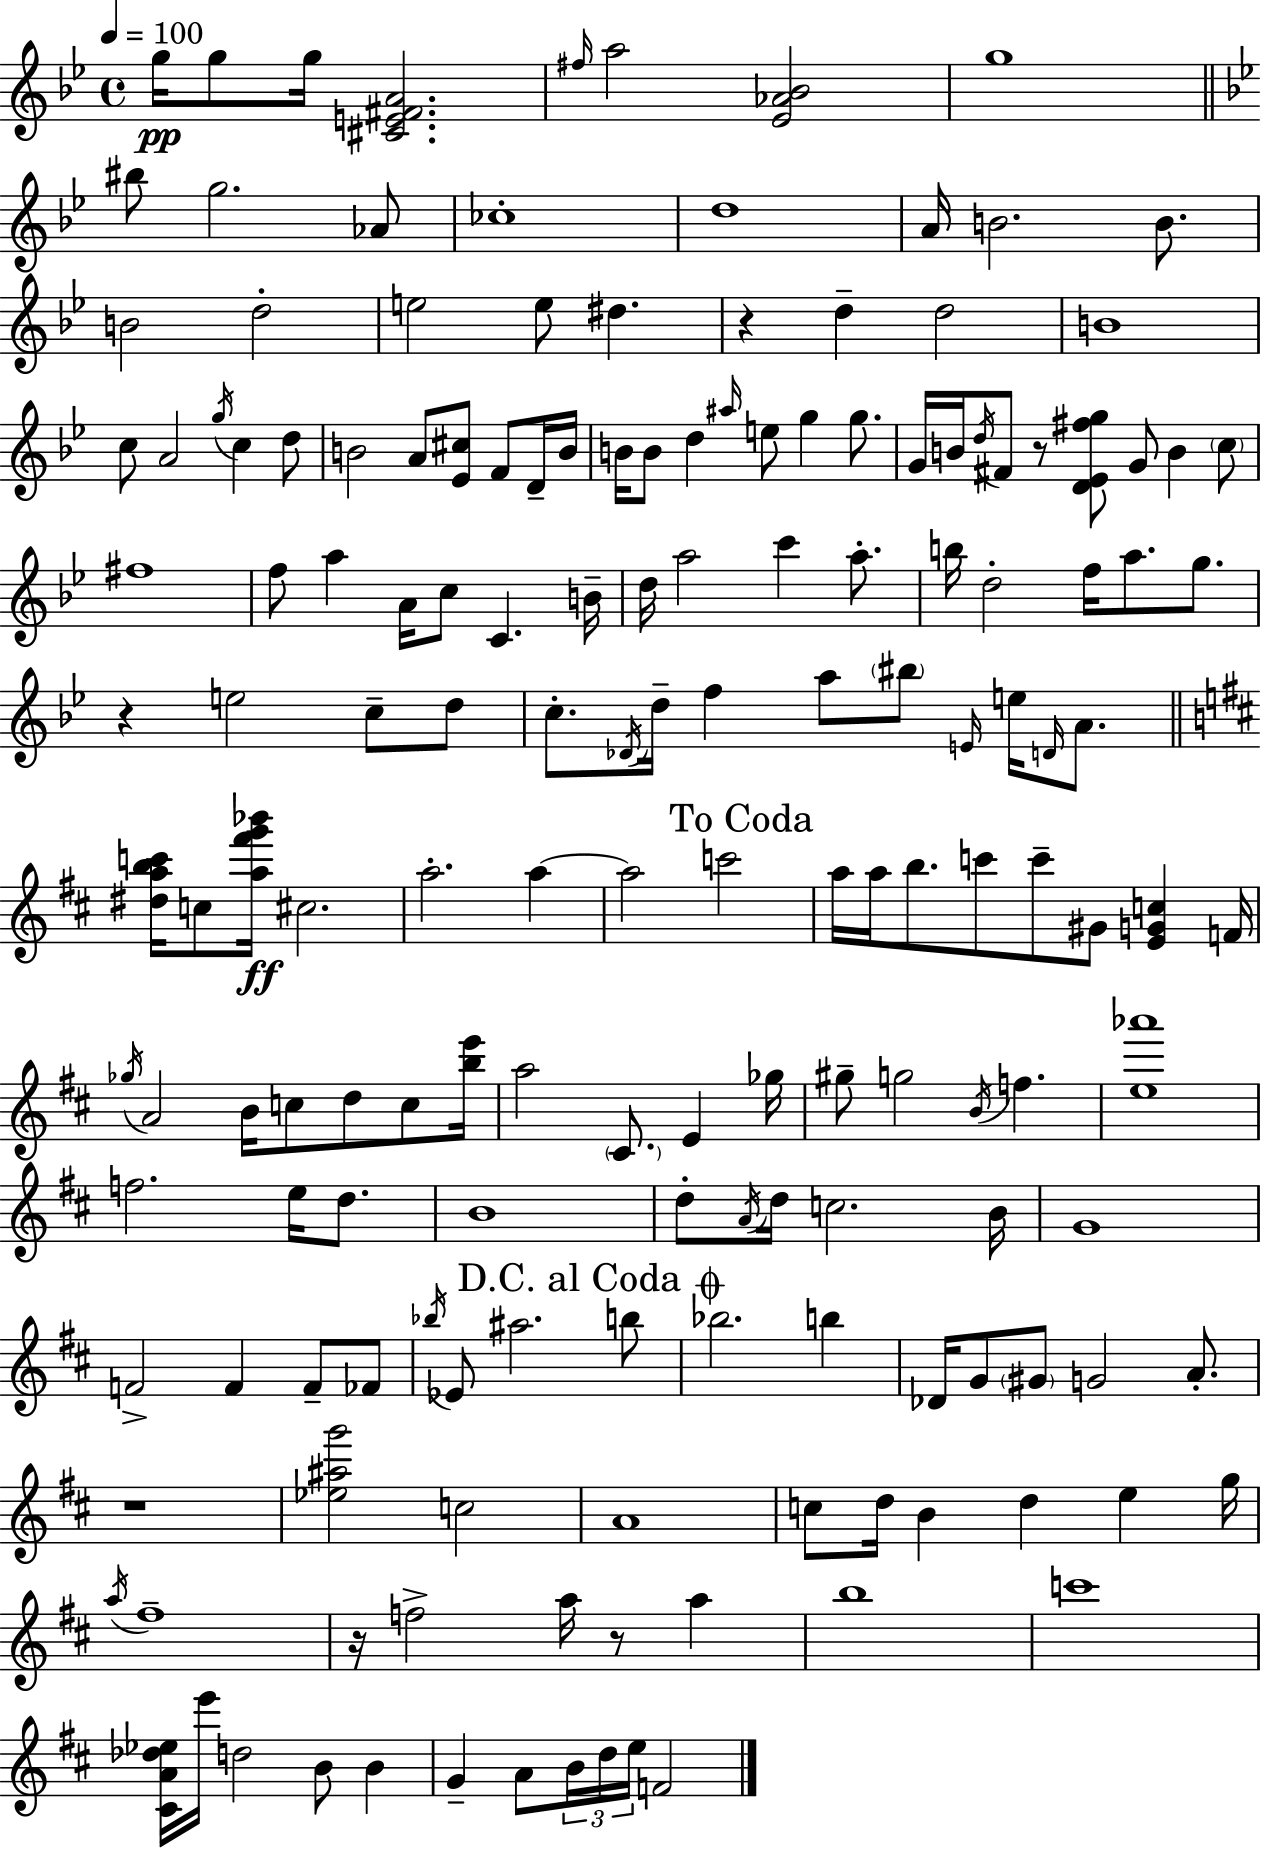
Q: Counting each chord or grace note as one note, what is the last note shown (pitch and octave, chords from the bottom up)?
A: F4